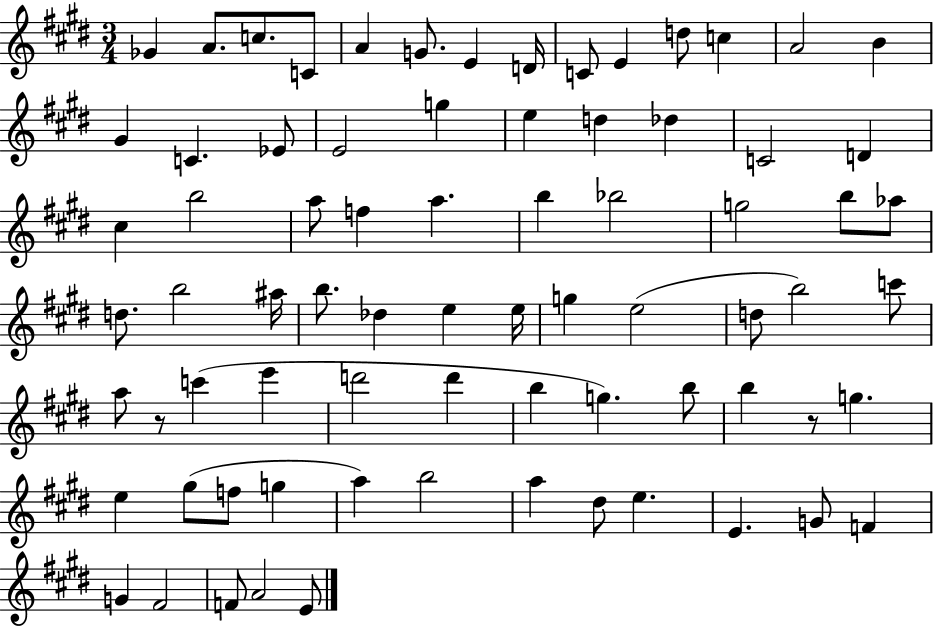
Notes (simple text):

Gb4/q A4/e. C5/e. C4/e A4/q G4/e. E4/q D4/s C4/e E4/q D5/e C5/q A4/h B4/q G#4/q C4/q. Eb4/e E4/h G5/q E5/q D5/q Db5/q C4/h D4/q C#5/q B5/h A5/e F5/q A5/q. B5/q Bb5/h G5/h B5/e Ab5/e D5/e. B5/h A#5/s B5/e. Db5/q E5/q E5/s G5/q E5/h D5/e B5/h C6/e A5/e R/e C6/q E6/q D6/h D6/q B5/q G5/q. B5/e B5/q R/e G5/q. E5/q G#5/e F5/e G5/q A5/q B5/h A5/q D#5/e E5/q. E4/q. G4/e F4/q G4/q F#4/h F4/e A4/h E4/e